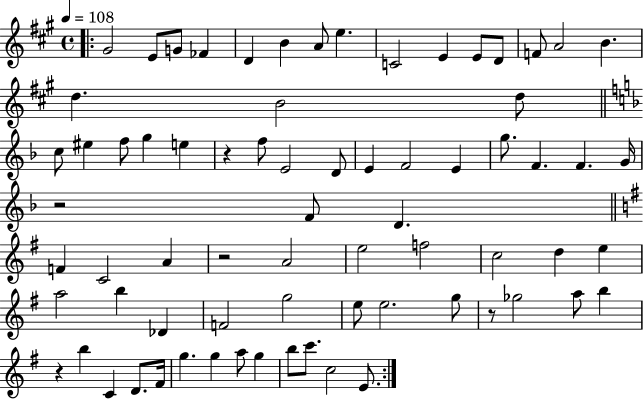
{
  \clef treble
  \time 4/4
  \defaultTimeSignature
  \key a \major
  \tempo 4 = 108
  \repeat volta 2 { \bar ".|:" gis'2 e'8 g'8 fes'4 | d'4 b'4 a'8 e''4. | c'2 e'4 e'8 d'8 | f'8 a'2 b'4. | \break d''4. b'2 d''8 | \bar "||" \break \key f \major c''8 eis''4 f''8 g''4 e''4 | r4 f''8 e'2 d'8 | e'4 f'2 e'4 | g''8. f'4. f'4. g'16 | \break r2 f'8 d'4. | \bar "||" \break \key g \major f'4 c'2 a'4 | r2 a'2 | e''2 f''2 | c''2 d''4 e''4 | \break a''2 b''4 des'4 | f'2 g''2 | e''8 e''2. g''8 | r8 ges''2 a''8 b''4 | \break r4 b''4 c'4 d'8. fis'16 | g''4. g''4 a''8 g''4 | b''8 c'''8. c''2 e'8. | }
}